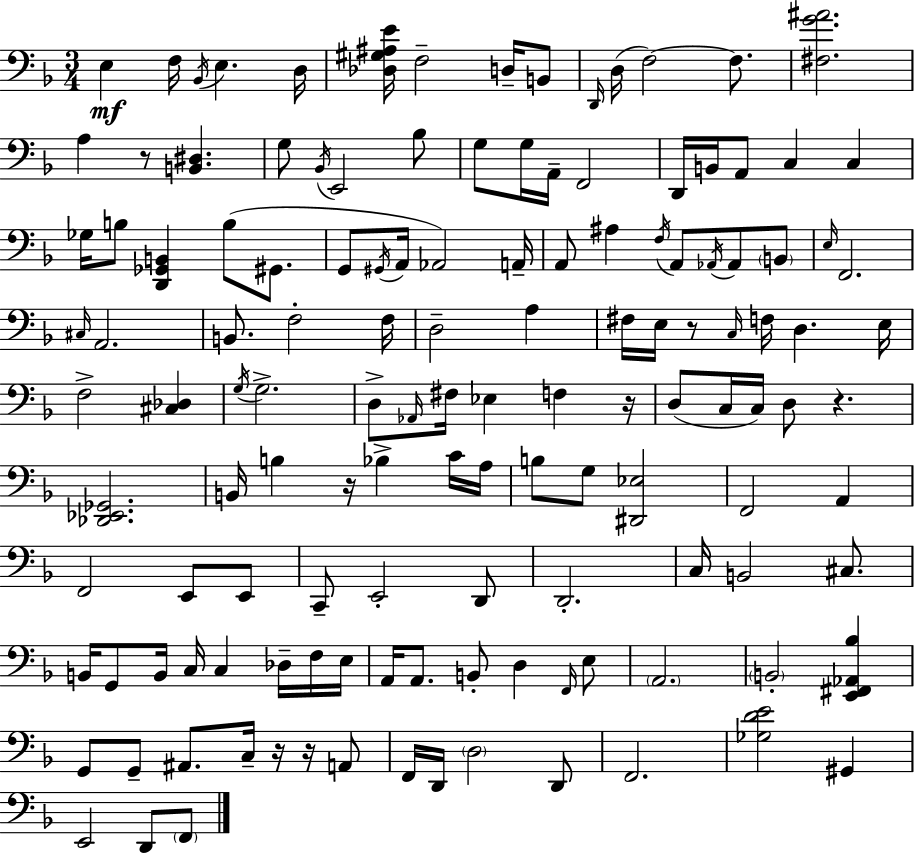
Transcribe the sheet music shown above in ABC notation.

X:1
T:
M:3/4
L:1/8
K:F clef=bass
!mf!E,2 F,/2 {/B,,/2} E,3 D,/2 | [_D,^G,^A,E]/2 !tenuto!F,4 !tenuto!=D,/2 =B,, | {D,,/2} (D,/2 F,4-) F,3/2 | [^F,G^A]6 |
A,2 z [=B,,^D,]3 | G, {/B,,/2} E,,4 B, | G, G,/2 !tenuto!A,,/2 F,,4 | D,,/2 =B,,/2 A,, C,2 C,2 |
_G,/2 =B, [D,,_G,,=B,,]2 (=B, ^G,,3/2 | G,, {/^G,,/2} A,,/2 _A,,4) !tenuto!=A,,/2 | A,, ^A,2 {/F,/2} =A,, {/_A,,/2} _A,, =B,, | {E,/2} F,,6 |
{^C,/2} A,,6 | =B,,3/2 .F,4 F,/2 | !tenuto!D,4 A,2 | ^F,/2 E,/2 z {C,/2} =F,/2 D,3 E,/2 |
!accent!F,4 [^C,_D,]2 | {/G,/2} !accent!G,6 | !accent!D, {_A,,/2} ^F,/2 _E,2 =F,2 z/2 | (D, C,/2 C,/2) D, z3 |
[_D,,_E,,_G,,]6 | =B,,/2 =B,2 z/2 !accent!_B,2 C/2 A,/2 | =B, G, [^D,,_E,]4 | F,,4 A,,2 |
F,,4 E,, E,, | !tenuto!C,, .E,,4 D,, | .D,,6 | C,/2 =B,,4 ^C,3/2 |
=B,,/2 G,, =B,,/2 C,/2 C,2 !tenuto!_D,/2 F,/2 E,/2 | A,,/2 A,,3/2 .=B,, D,2 {F,,/2} E, | A,,6 | .=B,,4 [E,,^F,,_A,,_B,]2 |
G,, !tenuto!G,, ^A,,3/2 !tenuto!C,/2 z/2 z/2 =A,, | F,,/2 D,,/2 D,4 D,, | F,,6 | [_G,DE]4 ^G,,2 |
E,,4 D,, F,, |]